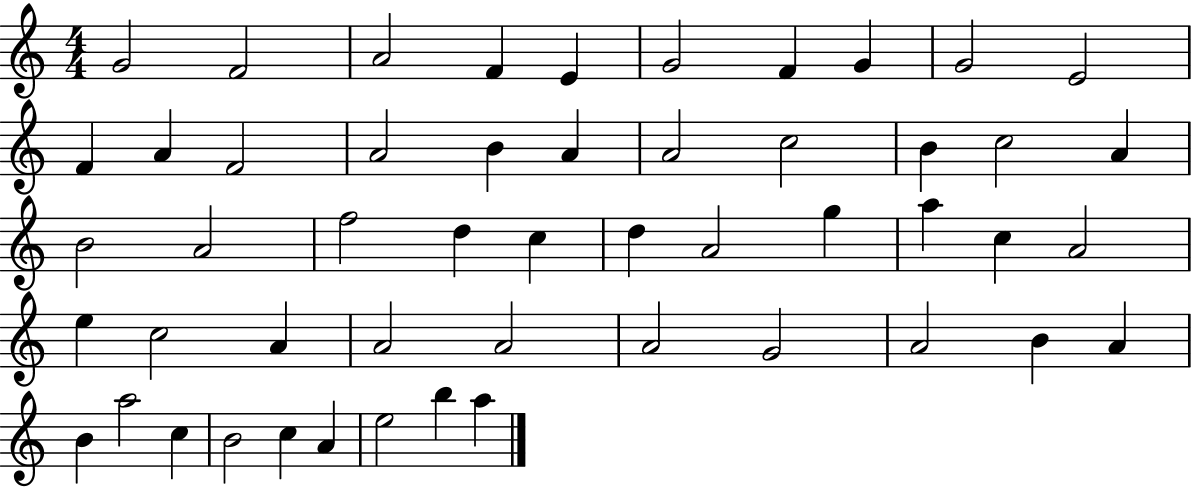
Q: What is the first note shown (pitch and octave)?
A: G4